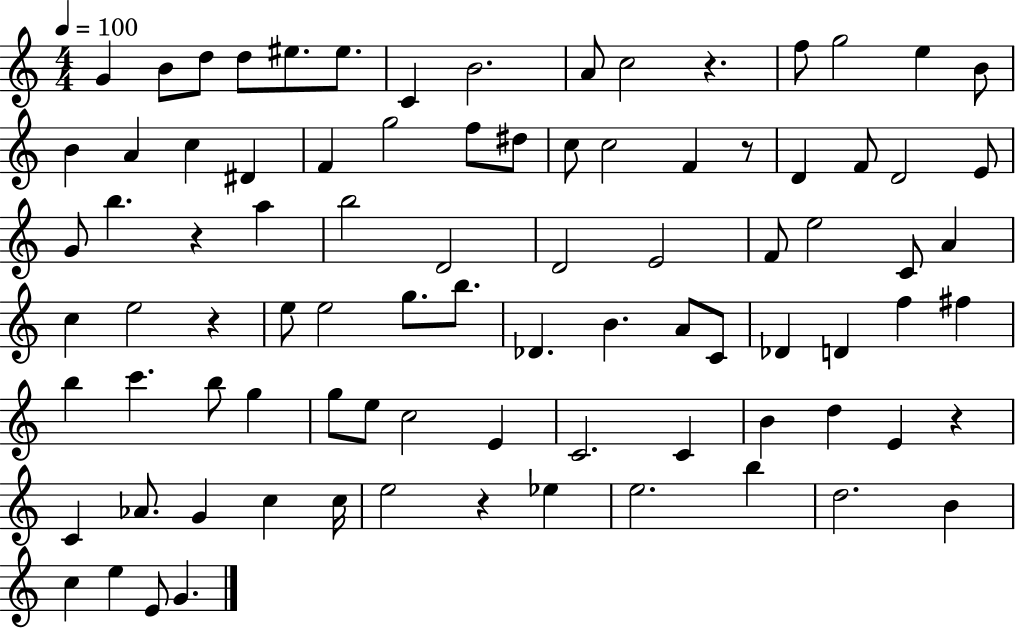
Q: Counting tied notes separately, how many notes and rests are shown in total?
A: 88